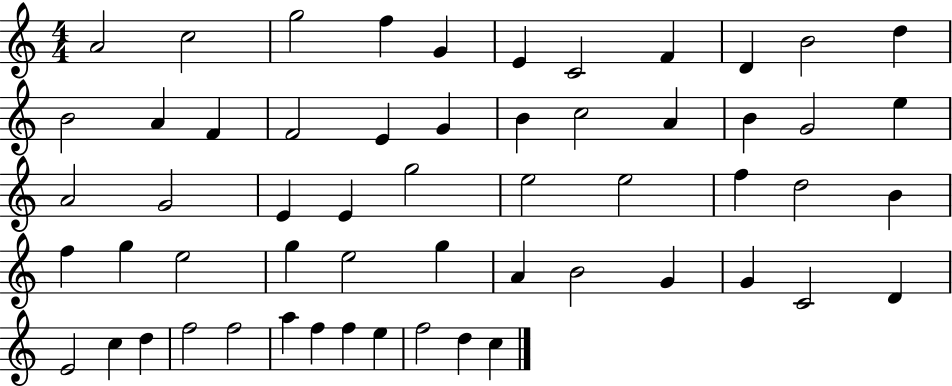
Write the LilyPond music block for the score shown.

{
  \clef treble
  \numericTimeSignature
  \time 4/4
  \key c \major
  a'2 c''2 | g''2 f''4 g'4 | e'4 c'2 f'4 | d'4 b'2 d''4 | \break b'2 a'4 f'4 | f'2 e'4 g'4 | b'4 c''2 a'4 | b'4 g'2 e''4 | \break a'2 g'2 | e'4 e'4 g''2 | e''2 e''2 | f''4 d''2 b'4 | \break f''4 g''4 e''2 | g''4 e''2 g''4 | a'4 b'2 g'4 | g'4 c'2 d'4 | \break e'2 c''4 d''4 | f''2 f''2 | a''4 f''4 f''4 e''4 | f''2 d''4 c''4 | \break \bar "|."
}